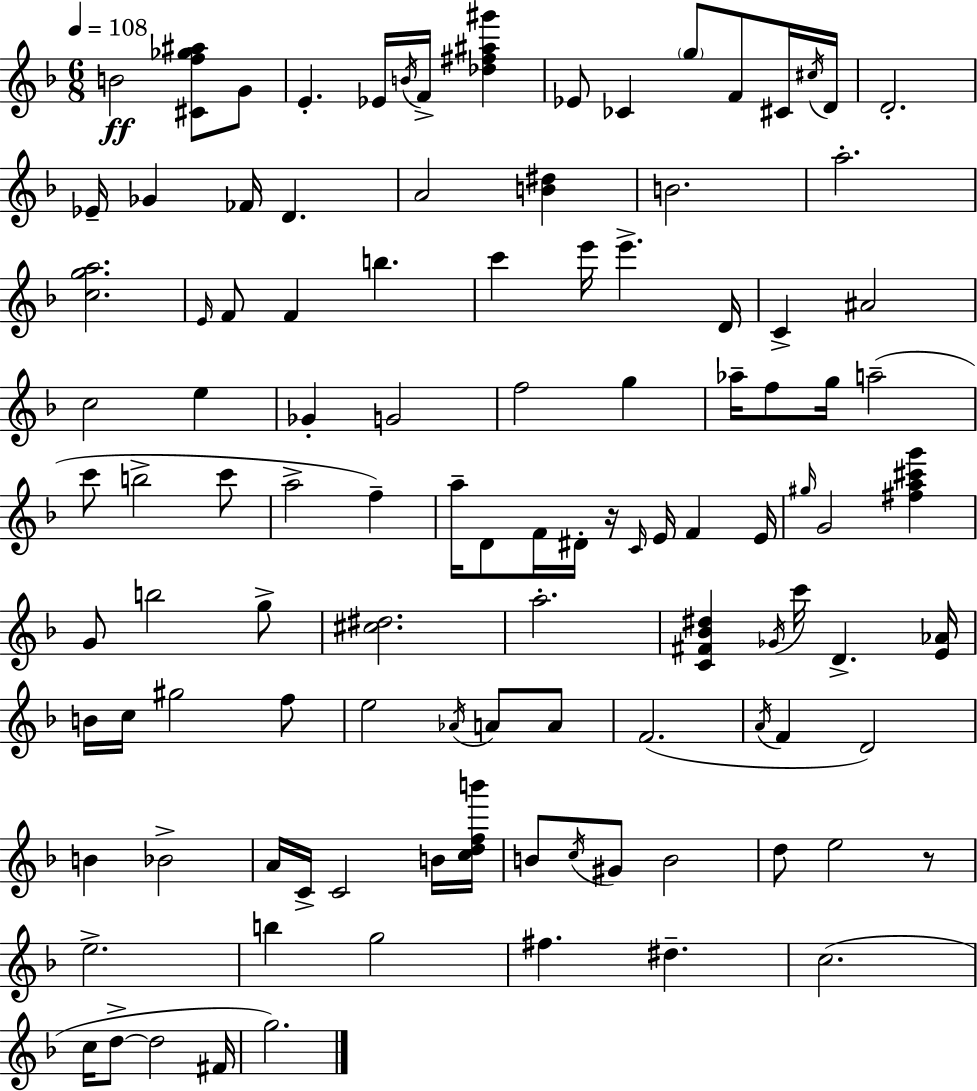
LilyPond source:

{
  \clef treble
  \numericTimeSignature
  \time 6/8
  \key f \major
  \tempo 4 = 108
  b'2\ff <cis' f'' ges'' ais''>8 g'8 | e'4.-. ees'16 \acciaccatura { b'16 } f'16-> <des'' fis'' ais'' gis'''>4 | ees'8 ces'4 \parenthesize g''8 f'8 cis'16 \acciaccatura { cis''16 } d'16 | d'2.-. | \break ees'16-- ges'4 fes'16 d'4. | a'2 <b' dis''>4 | b'2. | a''2.-. | \break <c'' g'' a''>2. | \grace { e'16 } f'8 f'4 b''4. | c'''4 e'''16 e'''4.-> d'16 | c'4-> ais'2 | \break c''2 e''4 | ges'4-. g'2 | f''2 g''4 | aes''16-- f''8 g''16 a''2--( | \break c'''8 b''2-> c'''8 | a''2-> f''4--) | a''16-- d'8 f'16 dis'16-. r16 \grace { c'16 } e'16 f'4 e'16 | \grace { gis''16 } g'2 <fis'' a'' cis''' g'''>4 | \break g'8 b''2 g''8-> | <cis'' dis''>2. | a''2.-. | <c' fis' bes' dis''>4 \acciaccatura { ges'16 } c'''16 d'4.-> <e' aes'>16 | \break b'16 c''16 gis''2 f''8 | e''2 \acciaccatura { aes'16 } a'8 a'8 | f'2.( | \acciaccatura { a'16 } f'4 d'2) | \break b'4 bes'2-> | a'16 c'16-> c'2 b'16 <c'' d'' f'' b'''>16 | b'8 \acciaccatura { c''16 } gis'8 b'2 | d''8 e''2 r8 | \break e''2.-> | b''4 g''2 | fis''4. dis''4.-- | c''2.( | \break c''16 d''8->~ d''2 fis'16 | g''2.) | \bar "|."
}